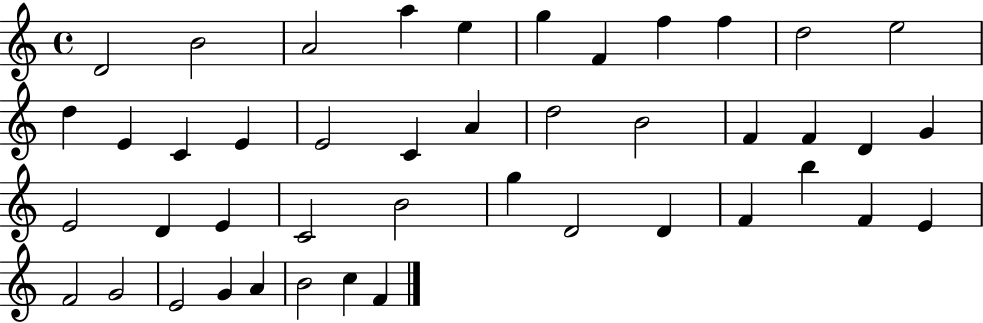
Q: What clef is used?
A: treble